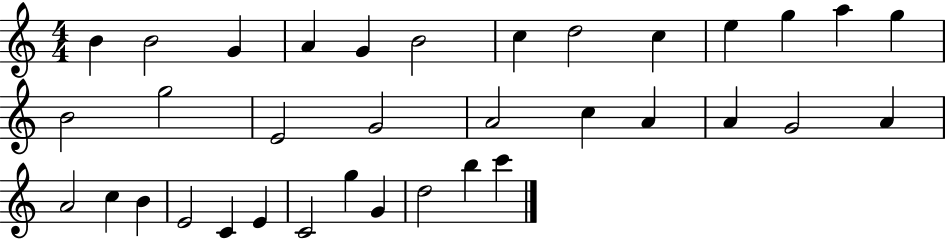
B4/q B4/h G4/q A4/q G4/q B4/h C5/q D5/h C5/q E5/q G5/q A5/q G5/q B4/h G5/h E4/h G4/h A4/h C5/q A4/q A4/q G4/h A4/q A4/h C5/q B4/q E4/h C4/q E4/q C4/h G5/q G4/q D5/h B5/q C6/q